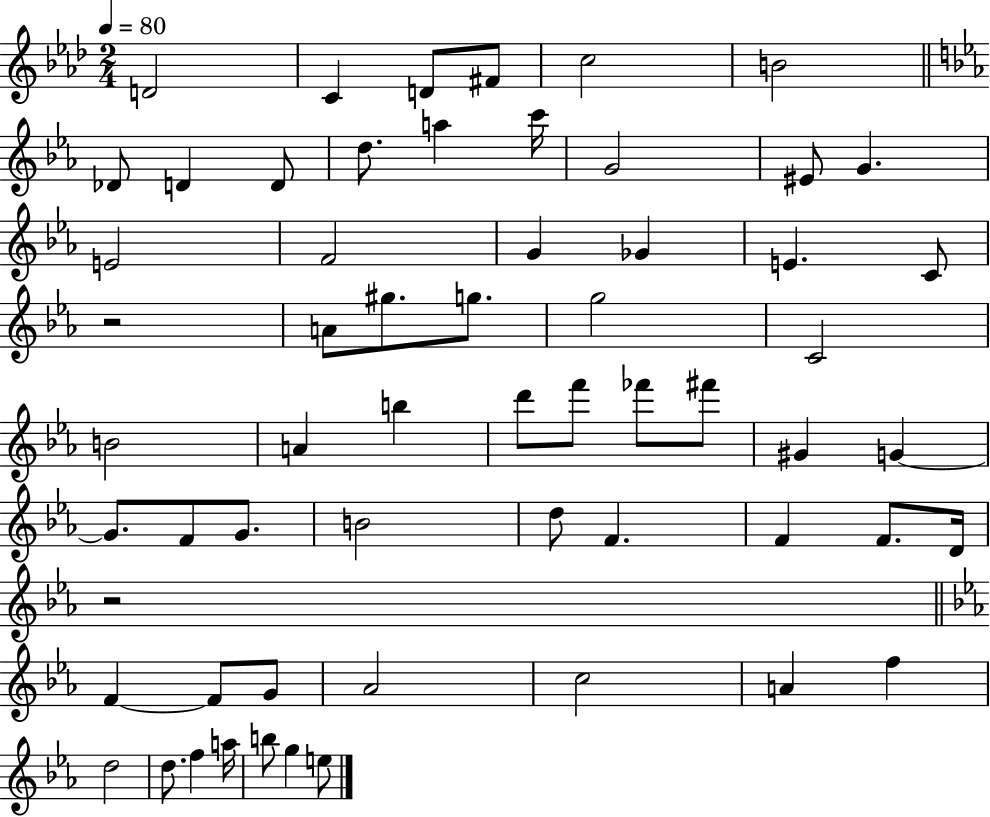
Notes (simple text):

D4/h C4/q D4/e F#4/e C5/h B4/h Db4/e D4/q D4/e D5/e. A5/q C6/s G4/h E#4/e G4/q. E4/h F4/h G4/q Gb4/q E4/q. C4/e R/h A4/e G#5/e. G5/e. G5/h C4/h B4/h A4/q B5/q D6/e F6/e Fb6/e F#6/e G#4/q G4/q G4/e. F4/e G4/e. B4/h D5/e F4/q. F4/q F4/e. D4/s R/h F4/q F4/e G4/e Ab4/h C5/h A4/q F5/q D5/h D5/e. F5/q A5/s B5/e G5/q E5/e